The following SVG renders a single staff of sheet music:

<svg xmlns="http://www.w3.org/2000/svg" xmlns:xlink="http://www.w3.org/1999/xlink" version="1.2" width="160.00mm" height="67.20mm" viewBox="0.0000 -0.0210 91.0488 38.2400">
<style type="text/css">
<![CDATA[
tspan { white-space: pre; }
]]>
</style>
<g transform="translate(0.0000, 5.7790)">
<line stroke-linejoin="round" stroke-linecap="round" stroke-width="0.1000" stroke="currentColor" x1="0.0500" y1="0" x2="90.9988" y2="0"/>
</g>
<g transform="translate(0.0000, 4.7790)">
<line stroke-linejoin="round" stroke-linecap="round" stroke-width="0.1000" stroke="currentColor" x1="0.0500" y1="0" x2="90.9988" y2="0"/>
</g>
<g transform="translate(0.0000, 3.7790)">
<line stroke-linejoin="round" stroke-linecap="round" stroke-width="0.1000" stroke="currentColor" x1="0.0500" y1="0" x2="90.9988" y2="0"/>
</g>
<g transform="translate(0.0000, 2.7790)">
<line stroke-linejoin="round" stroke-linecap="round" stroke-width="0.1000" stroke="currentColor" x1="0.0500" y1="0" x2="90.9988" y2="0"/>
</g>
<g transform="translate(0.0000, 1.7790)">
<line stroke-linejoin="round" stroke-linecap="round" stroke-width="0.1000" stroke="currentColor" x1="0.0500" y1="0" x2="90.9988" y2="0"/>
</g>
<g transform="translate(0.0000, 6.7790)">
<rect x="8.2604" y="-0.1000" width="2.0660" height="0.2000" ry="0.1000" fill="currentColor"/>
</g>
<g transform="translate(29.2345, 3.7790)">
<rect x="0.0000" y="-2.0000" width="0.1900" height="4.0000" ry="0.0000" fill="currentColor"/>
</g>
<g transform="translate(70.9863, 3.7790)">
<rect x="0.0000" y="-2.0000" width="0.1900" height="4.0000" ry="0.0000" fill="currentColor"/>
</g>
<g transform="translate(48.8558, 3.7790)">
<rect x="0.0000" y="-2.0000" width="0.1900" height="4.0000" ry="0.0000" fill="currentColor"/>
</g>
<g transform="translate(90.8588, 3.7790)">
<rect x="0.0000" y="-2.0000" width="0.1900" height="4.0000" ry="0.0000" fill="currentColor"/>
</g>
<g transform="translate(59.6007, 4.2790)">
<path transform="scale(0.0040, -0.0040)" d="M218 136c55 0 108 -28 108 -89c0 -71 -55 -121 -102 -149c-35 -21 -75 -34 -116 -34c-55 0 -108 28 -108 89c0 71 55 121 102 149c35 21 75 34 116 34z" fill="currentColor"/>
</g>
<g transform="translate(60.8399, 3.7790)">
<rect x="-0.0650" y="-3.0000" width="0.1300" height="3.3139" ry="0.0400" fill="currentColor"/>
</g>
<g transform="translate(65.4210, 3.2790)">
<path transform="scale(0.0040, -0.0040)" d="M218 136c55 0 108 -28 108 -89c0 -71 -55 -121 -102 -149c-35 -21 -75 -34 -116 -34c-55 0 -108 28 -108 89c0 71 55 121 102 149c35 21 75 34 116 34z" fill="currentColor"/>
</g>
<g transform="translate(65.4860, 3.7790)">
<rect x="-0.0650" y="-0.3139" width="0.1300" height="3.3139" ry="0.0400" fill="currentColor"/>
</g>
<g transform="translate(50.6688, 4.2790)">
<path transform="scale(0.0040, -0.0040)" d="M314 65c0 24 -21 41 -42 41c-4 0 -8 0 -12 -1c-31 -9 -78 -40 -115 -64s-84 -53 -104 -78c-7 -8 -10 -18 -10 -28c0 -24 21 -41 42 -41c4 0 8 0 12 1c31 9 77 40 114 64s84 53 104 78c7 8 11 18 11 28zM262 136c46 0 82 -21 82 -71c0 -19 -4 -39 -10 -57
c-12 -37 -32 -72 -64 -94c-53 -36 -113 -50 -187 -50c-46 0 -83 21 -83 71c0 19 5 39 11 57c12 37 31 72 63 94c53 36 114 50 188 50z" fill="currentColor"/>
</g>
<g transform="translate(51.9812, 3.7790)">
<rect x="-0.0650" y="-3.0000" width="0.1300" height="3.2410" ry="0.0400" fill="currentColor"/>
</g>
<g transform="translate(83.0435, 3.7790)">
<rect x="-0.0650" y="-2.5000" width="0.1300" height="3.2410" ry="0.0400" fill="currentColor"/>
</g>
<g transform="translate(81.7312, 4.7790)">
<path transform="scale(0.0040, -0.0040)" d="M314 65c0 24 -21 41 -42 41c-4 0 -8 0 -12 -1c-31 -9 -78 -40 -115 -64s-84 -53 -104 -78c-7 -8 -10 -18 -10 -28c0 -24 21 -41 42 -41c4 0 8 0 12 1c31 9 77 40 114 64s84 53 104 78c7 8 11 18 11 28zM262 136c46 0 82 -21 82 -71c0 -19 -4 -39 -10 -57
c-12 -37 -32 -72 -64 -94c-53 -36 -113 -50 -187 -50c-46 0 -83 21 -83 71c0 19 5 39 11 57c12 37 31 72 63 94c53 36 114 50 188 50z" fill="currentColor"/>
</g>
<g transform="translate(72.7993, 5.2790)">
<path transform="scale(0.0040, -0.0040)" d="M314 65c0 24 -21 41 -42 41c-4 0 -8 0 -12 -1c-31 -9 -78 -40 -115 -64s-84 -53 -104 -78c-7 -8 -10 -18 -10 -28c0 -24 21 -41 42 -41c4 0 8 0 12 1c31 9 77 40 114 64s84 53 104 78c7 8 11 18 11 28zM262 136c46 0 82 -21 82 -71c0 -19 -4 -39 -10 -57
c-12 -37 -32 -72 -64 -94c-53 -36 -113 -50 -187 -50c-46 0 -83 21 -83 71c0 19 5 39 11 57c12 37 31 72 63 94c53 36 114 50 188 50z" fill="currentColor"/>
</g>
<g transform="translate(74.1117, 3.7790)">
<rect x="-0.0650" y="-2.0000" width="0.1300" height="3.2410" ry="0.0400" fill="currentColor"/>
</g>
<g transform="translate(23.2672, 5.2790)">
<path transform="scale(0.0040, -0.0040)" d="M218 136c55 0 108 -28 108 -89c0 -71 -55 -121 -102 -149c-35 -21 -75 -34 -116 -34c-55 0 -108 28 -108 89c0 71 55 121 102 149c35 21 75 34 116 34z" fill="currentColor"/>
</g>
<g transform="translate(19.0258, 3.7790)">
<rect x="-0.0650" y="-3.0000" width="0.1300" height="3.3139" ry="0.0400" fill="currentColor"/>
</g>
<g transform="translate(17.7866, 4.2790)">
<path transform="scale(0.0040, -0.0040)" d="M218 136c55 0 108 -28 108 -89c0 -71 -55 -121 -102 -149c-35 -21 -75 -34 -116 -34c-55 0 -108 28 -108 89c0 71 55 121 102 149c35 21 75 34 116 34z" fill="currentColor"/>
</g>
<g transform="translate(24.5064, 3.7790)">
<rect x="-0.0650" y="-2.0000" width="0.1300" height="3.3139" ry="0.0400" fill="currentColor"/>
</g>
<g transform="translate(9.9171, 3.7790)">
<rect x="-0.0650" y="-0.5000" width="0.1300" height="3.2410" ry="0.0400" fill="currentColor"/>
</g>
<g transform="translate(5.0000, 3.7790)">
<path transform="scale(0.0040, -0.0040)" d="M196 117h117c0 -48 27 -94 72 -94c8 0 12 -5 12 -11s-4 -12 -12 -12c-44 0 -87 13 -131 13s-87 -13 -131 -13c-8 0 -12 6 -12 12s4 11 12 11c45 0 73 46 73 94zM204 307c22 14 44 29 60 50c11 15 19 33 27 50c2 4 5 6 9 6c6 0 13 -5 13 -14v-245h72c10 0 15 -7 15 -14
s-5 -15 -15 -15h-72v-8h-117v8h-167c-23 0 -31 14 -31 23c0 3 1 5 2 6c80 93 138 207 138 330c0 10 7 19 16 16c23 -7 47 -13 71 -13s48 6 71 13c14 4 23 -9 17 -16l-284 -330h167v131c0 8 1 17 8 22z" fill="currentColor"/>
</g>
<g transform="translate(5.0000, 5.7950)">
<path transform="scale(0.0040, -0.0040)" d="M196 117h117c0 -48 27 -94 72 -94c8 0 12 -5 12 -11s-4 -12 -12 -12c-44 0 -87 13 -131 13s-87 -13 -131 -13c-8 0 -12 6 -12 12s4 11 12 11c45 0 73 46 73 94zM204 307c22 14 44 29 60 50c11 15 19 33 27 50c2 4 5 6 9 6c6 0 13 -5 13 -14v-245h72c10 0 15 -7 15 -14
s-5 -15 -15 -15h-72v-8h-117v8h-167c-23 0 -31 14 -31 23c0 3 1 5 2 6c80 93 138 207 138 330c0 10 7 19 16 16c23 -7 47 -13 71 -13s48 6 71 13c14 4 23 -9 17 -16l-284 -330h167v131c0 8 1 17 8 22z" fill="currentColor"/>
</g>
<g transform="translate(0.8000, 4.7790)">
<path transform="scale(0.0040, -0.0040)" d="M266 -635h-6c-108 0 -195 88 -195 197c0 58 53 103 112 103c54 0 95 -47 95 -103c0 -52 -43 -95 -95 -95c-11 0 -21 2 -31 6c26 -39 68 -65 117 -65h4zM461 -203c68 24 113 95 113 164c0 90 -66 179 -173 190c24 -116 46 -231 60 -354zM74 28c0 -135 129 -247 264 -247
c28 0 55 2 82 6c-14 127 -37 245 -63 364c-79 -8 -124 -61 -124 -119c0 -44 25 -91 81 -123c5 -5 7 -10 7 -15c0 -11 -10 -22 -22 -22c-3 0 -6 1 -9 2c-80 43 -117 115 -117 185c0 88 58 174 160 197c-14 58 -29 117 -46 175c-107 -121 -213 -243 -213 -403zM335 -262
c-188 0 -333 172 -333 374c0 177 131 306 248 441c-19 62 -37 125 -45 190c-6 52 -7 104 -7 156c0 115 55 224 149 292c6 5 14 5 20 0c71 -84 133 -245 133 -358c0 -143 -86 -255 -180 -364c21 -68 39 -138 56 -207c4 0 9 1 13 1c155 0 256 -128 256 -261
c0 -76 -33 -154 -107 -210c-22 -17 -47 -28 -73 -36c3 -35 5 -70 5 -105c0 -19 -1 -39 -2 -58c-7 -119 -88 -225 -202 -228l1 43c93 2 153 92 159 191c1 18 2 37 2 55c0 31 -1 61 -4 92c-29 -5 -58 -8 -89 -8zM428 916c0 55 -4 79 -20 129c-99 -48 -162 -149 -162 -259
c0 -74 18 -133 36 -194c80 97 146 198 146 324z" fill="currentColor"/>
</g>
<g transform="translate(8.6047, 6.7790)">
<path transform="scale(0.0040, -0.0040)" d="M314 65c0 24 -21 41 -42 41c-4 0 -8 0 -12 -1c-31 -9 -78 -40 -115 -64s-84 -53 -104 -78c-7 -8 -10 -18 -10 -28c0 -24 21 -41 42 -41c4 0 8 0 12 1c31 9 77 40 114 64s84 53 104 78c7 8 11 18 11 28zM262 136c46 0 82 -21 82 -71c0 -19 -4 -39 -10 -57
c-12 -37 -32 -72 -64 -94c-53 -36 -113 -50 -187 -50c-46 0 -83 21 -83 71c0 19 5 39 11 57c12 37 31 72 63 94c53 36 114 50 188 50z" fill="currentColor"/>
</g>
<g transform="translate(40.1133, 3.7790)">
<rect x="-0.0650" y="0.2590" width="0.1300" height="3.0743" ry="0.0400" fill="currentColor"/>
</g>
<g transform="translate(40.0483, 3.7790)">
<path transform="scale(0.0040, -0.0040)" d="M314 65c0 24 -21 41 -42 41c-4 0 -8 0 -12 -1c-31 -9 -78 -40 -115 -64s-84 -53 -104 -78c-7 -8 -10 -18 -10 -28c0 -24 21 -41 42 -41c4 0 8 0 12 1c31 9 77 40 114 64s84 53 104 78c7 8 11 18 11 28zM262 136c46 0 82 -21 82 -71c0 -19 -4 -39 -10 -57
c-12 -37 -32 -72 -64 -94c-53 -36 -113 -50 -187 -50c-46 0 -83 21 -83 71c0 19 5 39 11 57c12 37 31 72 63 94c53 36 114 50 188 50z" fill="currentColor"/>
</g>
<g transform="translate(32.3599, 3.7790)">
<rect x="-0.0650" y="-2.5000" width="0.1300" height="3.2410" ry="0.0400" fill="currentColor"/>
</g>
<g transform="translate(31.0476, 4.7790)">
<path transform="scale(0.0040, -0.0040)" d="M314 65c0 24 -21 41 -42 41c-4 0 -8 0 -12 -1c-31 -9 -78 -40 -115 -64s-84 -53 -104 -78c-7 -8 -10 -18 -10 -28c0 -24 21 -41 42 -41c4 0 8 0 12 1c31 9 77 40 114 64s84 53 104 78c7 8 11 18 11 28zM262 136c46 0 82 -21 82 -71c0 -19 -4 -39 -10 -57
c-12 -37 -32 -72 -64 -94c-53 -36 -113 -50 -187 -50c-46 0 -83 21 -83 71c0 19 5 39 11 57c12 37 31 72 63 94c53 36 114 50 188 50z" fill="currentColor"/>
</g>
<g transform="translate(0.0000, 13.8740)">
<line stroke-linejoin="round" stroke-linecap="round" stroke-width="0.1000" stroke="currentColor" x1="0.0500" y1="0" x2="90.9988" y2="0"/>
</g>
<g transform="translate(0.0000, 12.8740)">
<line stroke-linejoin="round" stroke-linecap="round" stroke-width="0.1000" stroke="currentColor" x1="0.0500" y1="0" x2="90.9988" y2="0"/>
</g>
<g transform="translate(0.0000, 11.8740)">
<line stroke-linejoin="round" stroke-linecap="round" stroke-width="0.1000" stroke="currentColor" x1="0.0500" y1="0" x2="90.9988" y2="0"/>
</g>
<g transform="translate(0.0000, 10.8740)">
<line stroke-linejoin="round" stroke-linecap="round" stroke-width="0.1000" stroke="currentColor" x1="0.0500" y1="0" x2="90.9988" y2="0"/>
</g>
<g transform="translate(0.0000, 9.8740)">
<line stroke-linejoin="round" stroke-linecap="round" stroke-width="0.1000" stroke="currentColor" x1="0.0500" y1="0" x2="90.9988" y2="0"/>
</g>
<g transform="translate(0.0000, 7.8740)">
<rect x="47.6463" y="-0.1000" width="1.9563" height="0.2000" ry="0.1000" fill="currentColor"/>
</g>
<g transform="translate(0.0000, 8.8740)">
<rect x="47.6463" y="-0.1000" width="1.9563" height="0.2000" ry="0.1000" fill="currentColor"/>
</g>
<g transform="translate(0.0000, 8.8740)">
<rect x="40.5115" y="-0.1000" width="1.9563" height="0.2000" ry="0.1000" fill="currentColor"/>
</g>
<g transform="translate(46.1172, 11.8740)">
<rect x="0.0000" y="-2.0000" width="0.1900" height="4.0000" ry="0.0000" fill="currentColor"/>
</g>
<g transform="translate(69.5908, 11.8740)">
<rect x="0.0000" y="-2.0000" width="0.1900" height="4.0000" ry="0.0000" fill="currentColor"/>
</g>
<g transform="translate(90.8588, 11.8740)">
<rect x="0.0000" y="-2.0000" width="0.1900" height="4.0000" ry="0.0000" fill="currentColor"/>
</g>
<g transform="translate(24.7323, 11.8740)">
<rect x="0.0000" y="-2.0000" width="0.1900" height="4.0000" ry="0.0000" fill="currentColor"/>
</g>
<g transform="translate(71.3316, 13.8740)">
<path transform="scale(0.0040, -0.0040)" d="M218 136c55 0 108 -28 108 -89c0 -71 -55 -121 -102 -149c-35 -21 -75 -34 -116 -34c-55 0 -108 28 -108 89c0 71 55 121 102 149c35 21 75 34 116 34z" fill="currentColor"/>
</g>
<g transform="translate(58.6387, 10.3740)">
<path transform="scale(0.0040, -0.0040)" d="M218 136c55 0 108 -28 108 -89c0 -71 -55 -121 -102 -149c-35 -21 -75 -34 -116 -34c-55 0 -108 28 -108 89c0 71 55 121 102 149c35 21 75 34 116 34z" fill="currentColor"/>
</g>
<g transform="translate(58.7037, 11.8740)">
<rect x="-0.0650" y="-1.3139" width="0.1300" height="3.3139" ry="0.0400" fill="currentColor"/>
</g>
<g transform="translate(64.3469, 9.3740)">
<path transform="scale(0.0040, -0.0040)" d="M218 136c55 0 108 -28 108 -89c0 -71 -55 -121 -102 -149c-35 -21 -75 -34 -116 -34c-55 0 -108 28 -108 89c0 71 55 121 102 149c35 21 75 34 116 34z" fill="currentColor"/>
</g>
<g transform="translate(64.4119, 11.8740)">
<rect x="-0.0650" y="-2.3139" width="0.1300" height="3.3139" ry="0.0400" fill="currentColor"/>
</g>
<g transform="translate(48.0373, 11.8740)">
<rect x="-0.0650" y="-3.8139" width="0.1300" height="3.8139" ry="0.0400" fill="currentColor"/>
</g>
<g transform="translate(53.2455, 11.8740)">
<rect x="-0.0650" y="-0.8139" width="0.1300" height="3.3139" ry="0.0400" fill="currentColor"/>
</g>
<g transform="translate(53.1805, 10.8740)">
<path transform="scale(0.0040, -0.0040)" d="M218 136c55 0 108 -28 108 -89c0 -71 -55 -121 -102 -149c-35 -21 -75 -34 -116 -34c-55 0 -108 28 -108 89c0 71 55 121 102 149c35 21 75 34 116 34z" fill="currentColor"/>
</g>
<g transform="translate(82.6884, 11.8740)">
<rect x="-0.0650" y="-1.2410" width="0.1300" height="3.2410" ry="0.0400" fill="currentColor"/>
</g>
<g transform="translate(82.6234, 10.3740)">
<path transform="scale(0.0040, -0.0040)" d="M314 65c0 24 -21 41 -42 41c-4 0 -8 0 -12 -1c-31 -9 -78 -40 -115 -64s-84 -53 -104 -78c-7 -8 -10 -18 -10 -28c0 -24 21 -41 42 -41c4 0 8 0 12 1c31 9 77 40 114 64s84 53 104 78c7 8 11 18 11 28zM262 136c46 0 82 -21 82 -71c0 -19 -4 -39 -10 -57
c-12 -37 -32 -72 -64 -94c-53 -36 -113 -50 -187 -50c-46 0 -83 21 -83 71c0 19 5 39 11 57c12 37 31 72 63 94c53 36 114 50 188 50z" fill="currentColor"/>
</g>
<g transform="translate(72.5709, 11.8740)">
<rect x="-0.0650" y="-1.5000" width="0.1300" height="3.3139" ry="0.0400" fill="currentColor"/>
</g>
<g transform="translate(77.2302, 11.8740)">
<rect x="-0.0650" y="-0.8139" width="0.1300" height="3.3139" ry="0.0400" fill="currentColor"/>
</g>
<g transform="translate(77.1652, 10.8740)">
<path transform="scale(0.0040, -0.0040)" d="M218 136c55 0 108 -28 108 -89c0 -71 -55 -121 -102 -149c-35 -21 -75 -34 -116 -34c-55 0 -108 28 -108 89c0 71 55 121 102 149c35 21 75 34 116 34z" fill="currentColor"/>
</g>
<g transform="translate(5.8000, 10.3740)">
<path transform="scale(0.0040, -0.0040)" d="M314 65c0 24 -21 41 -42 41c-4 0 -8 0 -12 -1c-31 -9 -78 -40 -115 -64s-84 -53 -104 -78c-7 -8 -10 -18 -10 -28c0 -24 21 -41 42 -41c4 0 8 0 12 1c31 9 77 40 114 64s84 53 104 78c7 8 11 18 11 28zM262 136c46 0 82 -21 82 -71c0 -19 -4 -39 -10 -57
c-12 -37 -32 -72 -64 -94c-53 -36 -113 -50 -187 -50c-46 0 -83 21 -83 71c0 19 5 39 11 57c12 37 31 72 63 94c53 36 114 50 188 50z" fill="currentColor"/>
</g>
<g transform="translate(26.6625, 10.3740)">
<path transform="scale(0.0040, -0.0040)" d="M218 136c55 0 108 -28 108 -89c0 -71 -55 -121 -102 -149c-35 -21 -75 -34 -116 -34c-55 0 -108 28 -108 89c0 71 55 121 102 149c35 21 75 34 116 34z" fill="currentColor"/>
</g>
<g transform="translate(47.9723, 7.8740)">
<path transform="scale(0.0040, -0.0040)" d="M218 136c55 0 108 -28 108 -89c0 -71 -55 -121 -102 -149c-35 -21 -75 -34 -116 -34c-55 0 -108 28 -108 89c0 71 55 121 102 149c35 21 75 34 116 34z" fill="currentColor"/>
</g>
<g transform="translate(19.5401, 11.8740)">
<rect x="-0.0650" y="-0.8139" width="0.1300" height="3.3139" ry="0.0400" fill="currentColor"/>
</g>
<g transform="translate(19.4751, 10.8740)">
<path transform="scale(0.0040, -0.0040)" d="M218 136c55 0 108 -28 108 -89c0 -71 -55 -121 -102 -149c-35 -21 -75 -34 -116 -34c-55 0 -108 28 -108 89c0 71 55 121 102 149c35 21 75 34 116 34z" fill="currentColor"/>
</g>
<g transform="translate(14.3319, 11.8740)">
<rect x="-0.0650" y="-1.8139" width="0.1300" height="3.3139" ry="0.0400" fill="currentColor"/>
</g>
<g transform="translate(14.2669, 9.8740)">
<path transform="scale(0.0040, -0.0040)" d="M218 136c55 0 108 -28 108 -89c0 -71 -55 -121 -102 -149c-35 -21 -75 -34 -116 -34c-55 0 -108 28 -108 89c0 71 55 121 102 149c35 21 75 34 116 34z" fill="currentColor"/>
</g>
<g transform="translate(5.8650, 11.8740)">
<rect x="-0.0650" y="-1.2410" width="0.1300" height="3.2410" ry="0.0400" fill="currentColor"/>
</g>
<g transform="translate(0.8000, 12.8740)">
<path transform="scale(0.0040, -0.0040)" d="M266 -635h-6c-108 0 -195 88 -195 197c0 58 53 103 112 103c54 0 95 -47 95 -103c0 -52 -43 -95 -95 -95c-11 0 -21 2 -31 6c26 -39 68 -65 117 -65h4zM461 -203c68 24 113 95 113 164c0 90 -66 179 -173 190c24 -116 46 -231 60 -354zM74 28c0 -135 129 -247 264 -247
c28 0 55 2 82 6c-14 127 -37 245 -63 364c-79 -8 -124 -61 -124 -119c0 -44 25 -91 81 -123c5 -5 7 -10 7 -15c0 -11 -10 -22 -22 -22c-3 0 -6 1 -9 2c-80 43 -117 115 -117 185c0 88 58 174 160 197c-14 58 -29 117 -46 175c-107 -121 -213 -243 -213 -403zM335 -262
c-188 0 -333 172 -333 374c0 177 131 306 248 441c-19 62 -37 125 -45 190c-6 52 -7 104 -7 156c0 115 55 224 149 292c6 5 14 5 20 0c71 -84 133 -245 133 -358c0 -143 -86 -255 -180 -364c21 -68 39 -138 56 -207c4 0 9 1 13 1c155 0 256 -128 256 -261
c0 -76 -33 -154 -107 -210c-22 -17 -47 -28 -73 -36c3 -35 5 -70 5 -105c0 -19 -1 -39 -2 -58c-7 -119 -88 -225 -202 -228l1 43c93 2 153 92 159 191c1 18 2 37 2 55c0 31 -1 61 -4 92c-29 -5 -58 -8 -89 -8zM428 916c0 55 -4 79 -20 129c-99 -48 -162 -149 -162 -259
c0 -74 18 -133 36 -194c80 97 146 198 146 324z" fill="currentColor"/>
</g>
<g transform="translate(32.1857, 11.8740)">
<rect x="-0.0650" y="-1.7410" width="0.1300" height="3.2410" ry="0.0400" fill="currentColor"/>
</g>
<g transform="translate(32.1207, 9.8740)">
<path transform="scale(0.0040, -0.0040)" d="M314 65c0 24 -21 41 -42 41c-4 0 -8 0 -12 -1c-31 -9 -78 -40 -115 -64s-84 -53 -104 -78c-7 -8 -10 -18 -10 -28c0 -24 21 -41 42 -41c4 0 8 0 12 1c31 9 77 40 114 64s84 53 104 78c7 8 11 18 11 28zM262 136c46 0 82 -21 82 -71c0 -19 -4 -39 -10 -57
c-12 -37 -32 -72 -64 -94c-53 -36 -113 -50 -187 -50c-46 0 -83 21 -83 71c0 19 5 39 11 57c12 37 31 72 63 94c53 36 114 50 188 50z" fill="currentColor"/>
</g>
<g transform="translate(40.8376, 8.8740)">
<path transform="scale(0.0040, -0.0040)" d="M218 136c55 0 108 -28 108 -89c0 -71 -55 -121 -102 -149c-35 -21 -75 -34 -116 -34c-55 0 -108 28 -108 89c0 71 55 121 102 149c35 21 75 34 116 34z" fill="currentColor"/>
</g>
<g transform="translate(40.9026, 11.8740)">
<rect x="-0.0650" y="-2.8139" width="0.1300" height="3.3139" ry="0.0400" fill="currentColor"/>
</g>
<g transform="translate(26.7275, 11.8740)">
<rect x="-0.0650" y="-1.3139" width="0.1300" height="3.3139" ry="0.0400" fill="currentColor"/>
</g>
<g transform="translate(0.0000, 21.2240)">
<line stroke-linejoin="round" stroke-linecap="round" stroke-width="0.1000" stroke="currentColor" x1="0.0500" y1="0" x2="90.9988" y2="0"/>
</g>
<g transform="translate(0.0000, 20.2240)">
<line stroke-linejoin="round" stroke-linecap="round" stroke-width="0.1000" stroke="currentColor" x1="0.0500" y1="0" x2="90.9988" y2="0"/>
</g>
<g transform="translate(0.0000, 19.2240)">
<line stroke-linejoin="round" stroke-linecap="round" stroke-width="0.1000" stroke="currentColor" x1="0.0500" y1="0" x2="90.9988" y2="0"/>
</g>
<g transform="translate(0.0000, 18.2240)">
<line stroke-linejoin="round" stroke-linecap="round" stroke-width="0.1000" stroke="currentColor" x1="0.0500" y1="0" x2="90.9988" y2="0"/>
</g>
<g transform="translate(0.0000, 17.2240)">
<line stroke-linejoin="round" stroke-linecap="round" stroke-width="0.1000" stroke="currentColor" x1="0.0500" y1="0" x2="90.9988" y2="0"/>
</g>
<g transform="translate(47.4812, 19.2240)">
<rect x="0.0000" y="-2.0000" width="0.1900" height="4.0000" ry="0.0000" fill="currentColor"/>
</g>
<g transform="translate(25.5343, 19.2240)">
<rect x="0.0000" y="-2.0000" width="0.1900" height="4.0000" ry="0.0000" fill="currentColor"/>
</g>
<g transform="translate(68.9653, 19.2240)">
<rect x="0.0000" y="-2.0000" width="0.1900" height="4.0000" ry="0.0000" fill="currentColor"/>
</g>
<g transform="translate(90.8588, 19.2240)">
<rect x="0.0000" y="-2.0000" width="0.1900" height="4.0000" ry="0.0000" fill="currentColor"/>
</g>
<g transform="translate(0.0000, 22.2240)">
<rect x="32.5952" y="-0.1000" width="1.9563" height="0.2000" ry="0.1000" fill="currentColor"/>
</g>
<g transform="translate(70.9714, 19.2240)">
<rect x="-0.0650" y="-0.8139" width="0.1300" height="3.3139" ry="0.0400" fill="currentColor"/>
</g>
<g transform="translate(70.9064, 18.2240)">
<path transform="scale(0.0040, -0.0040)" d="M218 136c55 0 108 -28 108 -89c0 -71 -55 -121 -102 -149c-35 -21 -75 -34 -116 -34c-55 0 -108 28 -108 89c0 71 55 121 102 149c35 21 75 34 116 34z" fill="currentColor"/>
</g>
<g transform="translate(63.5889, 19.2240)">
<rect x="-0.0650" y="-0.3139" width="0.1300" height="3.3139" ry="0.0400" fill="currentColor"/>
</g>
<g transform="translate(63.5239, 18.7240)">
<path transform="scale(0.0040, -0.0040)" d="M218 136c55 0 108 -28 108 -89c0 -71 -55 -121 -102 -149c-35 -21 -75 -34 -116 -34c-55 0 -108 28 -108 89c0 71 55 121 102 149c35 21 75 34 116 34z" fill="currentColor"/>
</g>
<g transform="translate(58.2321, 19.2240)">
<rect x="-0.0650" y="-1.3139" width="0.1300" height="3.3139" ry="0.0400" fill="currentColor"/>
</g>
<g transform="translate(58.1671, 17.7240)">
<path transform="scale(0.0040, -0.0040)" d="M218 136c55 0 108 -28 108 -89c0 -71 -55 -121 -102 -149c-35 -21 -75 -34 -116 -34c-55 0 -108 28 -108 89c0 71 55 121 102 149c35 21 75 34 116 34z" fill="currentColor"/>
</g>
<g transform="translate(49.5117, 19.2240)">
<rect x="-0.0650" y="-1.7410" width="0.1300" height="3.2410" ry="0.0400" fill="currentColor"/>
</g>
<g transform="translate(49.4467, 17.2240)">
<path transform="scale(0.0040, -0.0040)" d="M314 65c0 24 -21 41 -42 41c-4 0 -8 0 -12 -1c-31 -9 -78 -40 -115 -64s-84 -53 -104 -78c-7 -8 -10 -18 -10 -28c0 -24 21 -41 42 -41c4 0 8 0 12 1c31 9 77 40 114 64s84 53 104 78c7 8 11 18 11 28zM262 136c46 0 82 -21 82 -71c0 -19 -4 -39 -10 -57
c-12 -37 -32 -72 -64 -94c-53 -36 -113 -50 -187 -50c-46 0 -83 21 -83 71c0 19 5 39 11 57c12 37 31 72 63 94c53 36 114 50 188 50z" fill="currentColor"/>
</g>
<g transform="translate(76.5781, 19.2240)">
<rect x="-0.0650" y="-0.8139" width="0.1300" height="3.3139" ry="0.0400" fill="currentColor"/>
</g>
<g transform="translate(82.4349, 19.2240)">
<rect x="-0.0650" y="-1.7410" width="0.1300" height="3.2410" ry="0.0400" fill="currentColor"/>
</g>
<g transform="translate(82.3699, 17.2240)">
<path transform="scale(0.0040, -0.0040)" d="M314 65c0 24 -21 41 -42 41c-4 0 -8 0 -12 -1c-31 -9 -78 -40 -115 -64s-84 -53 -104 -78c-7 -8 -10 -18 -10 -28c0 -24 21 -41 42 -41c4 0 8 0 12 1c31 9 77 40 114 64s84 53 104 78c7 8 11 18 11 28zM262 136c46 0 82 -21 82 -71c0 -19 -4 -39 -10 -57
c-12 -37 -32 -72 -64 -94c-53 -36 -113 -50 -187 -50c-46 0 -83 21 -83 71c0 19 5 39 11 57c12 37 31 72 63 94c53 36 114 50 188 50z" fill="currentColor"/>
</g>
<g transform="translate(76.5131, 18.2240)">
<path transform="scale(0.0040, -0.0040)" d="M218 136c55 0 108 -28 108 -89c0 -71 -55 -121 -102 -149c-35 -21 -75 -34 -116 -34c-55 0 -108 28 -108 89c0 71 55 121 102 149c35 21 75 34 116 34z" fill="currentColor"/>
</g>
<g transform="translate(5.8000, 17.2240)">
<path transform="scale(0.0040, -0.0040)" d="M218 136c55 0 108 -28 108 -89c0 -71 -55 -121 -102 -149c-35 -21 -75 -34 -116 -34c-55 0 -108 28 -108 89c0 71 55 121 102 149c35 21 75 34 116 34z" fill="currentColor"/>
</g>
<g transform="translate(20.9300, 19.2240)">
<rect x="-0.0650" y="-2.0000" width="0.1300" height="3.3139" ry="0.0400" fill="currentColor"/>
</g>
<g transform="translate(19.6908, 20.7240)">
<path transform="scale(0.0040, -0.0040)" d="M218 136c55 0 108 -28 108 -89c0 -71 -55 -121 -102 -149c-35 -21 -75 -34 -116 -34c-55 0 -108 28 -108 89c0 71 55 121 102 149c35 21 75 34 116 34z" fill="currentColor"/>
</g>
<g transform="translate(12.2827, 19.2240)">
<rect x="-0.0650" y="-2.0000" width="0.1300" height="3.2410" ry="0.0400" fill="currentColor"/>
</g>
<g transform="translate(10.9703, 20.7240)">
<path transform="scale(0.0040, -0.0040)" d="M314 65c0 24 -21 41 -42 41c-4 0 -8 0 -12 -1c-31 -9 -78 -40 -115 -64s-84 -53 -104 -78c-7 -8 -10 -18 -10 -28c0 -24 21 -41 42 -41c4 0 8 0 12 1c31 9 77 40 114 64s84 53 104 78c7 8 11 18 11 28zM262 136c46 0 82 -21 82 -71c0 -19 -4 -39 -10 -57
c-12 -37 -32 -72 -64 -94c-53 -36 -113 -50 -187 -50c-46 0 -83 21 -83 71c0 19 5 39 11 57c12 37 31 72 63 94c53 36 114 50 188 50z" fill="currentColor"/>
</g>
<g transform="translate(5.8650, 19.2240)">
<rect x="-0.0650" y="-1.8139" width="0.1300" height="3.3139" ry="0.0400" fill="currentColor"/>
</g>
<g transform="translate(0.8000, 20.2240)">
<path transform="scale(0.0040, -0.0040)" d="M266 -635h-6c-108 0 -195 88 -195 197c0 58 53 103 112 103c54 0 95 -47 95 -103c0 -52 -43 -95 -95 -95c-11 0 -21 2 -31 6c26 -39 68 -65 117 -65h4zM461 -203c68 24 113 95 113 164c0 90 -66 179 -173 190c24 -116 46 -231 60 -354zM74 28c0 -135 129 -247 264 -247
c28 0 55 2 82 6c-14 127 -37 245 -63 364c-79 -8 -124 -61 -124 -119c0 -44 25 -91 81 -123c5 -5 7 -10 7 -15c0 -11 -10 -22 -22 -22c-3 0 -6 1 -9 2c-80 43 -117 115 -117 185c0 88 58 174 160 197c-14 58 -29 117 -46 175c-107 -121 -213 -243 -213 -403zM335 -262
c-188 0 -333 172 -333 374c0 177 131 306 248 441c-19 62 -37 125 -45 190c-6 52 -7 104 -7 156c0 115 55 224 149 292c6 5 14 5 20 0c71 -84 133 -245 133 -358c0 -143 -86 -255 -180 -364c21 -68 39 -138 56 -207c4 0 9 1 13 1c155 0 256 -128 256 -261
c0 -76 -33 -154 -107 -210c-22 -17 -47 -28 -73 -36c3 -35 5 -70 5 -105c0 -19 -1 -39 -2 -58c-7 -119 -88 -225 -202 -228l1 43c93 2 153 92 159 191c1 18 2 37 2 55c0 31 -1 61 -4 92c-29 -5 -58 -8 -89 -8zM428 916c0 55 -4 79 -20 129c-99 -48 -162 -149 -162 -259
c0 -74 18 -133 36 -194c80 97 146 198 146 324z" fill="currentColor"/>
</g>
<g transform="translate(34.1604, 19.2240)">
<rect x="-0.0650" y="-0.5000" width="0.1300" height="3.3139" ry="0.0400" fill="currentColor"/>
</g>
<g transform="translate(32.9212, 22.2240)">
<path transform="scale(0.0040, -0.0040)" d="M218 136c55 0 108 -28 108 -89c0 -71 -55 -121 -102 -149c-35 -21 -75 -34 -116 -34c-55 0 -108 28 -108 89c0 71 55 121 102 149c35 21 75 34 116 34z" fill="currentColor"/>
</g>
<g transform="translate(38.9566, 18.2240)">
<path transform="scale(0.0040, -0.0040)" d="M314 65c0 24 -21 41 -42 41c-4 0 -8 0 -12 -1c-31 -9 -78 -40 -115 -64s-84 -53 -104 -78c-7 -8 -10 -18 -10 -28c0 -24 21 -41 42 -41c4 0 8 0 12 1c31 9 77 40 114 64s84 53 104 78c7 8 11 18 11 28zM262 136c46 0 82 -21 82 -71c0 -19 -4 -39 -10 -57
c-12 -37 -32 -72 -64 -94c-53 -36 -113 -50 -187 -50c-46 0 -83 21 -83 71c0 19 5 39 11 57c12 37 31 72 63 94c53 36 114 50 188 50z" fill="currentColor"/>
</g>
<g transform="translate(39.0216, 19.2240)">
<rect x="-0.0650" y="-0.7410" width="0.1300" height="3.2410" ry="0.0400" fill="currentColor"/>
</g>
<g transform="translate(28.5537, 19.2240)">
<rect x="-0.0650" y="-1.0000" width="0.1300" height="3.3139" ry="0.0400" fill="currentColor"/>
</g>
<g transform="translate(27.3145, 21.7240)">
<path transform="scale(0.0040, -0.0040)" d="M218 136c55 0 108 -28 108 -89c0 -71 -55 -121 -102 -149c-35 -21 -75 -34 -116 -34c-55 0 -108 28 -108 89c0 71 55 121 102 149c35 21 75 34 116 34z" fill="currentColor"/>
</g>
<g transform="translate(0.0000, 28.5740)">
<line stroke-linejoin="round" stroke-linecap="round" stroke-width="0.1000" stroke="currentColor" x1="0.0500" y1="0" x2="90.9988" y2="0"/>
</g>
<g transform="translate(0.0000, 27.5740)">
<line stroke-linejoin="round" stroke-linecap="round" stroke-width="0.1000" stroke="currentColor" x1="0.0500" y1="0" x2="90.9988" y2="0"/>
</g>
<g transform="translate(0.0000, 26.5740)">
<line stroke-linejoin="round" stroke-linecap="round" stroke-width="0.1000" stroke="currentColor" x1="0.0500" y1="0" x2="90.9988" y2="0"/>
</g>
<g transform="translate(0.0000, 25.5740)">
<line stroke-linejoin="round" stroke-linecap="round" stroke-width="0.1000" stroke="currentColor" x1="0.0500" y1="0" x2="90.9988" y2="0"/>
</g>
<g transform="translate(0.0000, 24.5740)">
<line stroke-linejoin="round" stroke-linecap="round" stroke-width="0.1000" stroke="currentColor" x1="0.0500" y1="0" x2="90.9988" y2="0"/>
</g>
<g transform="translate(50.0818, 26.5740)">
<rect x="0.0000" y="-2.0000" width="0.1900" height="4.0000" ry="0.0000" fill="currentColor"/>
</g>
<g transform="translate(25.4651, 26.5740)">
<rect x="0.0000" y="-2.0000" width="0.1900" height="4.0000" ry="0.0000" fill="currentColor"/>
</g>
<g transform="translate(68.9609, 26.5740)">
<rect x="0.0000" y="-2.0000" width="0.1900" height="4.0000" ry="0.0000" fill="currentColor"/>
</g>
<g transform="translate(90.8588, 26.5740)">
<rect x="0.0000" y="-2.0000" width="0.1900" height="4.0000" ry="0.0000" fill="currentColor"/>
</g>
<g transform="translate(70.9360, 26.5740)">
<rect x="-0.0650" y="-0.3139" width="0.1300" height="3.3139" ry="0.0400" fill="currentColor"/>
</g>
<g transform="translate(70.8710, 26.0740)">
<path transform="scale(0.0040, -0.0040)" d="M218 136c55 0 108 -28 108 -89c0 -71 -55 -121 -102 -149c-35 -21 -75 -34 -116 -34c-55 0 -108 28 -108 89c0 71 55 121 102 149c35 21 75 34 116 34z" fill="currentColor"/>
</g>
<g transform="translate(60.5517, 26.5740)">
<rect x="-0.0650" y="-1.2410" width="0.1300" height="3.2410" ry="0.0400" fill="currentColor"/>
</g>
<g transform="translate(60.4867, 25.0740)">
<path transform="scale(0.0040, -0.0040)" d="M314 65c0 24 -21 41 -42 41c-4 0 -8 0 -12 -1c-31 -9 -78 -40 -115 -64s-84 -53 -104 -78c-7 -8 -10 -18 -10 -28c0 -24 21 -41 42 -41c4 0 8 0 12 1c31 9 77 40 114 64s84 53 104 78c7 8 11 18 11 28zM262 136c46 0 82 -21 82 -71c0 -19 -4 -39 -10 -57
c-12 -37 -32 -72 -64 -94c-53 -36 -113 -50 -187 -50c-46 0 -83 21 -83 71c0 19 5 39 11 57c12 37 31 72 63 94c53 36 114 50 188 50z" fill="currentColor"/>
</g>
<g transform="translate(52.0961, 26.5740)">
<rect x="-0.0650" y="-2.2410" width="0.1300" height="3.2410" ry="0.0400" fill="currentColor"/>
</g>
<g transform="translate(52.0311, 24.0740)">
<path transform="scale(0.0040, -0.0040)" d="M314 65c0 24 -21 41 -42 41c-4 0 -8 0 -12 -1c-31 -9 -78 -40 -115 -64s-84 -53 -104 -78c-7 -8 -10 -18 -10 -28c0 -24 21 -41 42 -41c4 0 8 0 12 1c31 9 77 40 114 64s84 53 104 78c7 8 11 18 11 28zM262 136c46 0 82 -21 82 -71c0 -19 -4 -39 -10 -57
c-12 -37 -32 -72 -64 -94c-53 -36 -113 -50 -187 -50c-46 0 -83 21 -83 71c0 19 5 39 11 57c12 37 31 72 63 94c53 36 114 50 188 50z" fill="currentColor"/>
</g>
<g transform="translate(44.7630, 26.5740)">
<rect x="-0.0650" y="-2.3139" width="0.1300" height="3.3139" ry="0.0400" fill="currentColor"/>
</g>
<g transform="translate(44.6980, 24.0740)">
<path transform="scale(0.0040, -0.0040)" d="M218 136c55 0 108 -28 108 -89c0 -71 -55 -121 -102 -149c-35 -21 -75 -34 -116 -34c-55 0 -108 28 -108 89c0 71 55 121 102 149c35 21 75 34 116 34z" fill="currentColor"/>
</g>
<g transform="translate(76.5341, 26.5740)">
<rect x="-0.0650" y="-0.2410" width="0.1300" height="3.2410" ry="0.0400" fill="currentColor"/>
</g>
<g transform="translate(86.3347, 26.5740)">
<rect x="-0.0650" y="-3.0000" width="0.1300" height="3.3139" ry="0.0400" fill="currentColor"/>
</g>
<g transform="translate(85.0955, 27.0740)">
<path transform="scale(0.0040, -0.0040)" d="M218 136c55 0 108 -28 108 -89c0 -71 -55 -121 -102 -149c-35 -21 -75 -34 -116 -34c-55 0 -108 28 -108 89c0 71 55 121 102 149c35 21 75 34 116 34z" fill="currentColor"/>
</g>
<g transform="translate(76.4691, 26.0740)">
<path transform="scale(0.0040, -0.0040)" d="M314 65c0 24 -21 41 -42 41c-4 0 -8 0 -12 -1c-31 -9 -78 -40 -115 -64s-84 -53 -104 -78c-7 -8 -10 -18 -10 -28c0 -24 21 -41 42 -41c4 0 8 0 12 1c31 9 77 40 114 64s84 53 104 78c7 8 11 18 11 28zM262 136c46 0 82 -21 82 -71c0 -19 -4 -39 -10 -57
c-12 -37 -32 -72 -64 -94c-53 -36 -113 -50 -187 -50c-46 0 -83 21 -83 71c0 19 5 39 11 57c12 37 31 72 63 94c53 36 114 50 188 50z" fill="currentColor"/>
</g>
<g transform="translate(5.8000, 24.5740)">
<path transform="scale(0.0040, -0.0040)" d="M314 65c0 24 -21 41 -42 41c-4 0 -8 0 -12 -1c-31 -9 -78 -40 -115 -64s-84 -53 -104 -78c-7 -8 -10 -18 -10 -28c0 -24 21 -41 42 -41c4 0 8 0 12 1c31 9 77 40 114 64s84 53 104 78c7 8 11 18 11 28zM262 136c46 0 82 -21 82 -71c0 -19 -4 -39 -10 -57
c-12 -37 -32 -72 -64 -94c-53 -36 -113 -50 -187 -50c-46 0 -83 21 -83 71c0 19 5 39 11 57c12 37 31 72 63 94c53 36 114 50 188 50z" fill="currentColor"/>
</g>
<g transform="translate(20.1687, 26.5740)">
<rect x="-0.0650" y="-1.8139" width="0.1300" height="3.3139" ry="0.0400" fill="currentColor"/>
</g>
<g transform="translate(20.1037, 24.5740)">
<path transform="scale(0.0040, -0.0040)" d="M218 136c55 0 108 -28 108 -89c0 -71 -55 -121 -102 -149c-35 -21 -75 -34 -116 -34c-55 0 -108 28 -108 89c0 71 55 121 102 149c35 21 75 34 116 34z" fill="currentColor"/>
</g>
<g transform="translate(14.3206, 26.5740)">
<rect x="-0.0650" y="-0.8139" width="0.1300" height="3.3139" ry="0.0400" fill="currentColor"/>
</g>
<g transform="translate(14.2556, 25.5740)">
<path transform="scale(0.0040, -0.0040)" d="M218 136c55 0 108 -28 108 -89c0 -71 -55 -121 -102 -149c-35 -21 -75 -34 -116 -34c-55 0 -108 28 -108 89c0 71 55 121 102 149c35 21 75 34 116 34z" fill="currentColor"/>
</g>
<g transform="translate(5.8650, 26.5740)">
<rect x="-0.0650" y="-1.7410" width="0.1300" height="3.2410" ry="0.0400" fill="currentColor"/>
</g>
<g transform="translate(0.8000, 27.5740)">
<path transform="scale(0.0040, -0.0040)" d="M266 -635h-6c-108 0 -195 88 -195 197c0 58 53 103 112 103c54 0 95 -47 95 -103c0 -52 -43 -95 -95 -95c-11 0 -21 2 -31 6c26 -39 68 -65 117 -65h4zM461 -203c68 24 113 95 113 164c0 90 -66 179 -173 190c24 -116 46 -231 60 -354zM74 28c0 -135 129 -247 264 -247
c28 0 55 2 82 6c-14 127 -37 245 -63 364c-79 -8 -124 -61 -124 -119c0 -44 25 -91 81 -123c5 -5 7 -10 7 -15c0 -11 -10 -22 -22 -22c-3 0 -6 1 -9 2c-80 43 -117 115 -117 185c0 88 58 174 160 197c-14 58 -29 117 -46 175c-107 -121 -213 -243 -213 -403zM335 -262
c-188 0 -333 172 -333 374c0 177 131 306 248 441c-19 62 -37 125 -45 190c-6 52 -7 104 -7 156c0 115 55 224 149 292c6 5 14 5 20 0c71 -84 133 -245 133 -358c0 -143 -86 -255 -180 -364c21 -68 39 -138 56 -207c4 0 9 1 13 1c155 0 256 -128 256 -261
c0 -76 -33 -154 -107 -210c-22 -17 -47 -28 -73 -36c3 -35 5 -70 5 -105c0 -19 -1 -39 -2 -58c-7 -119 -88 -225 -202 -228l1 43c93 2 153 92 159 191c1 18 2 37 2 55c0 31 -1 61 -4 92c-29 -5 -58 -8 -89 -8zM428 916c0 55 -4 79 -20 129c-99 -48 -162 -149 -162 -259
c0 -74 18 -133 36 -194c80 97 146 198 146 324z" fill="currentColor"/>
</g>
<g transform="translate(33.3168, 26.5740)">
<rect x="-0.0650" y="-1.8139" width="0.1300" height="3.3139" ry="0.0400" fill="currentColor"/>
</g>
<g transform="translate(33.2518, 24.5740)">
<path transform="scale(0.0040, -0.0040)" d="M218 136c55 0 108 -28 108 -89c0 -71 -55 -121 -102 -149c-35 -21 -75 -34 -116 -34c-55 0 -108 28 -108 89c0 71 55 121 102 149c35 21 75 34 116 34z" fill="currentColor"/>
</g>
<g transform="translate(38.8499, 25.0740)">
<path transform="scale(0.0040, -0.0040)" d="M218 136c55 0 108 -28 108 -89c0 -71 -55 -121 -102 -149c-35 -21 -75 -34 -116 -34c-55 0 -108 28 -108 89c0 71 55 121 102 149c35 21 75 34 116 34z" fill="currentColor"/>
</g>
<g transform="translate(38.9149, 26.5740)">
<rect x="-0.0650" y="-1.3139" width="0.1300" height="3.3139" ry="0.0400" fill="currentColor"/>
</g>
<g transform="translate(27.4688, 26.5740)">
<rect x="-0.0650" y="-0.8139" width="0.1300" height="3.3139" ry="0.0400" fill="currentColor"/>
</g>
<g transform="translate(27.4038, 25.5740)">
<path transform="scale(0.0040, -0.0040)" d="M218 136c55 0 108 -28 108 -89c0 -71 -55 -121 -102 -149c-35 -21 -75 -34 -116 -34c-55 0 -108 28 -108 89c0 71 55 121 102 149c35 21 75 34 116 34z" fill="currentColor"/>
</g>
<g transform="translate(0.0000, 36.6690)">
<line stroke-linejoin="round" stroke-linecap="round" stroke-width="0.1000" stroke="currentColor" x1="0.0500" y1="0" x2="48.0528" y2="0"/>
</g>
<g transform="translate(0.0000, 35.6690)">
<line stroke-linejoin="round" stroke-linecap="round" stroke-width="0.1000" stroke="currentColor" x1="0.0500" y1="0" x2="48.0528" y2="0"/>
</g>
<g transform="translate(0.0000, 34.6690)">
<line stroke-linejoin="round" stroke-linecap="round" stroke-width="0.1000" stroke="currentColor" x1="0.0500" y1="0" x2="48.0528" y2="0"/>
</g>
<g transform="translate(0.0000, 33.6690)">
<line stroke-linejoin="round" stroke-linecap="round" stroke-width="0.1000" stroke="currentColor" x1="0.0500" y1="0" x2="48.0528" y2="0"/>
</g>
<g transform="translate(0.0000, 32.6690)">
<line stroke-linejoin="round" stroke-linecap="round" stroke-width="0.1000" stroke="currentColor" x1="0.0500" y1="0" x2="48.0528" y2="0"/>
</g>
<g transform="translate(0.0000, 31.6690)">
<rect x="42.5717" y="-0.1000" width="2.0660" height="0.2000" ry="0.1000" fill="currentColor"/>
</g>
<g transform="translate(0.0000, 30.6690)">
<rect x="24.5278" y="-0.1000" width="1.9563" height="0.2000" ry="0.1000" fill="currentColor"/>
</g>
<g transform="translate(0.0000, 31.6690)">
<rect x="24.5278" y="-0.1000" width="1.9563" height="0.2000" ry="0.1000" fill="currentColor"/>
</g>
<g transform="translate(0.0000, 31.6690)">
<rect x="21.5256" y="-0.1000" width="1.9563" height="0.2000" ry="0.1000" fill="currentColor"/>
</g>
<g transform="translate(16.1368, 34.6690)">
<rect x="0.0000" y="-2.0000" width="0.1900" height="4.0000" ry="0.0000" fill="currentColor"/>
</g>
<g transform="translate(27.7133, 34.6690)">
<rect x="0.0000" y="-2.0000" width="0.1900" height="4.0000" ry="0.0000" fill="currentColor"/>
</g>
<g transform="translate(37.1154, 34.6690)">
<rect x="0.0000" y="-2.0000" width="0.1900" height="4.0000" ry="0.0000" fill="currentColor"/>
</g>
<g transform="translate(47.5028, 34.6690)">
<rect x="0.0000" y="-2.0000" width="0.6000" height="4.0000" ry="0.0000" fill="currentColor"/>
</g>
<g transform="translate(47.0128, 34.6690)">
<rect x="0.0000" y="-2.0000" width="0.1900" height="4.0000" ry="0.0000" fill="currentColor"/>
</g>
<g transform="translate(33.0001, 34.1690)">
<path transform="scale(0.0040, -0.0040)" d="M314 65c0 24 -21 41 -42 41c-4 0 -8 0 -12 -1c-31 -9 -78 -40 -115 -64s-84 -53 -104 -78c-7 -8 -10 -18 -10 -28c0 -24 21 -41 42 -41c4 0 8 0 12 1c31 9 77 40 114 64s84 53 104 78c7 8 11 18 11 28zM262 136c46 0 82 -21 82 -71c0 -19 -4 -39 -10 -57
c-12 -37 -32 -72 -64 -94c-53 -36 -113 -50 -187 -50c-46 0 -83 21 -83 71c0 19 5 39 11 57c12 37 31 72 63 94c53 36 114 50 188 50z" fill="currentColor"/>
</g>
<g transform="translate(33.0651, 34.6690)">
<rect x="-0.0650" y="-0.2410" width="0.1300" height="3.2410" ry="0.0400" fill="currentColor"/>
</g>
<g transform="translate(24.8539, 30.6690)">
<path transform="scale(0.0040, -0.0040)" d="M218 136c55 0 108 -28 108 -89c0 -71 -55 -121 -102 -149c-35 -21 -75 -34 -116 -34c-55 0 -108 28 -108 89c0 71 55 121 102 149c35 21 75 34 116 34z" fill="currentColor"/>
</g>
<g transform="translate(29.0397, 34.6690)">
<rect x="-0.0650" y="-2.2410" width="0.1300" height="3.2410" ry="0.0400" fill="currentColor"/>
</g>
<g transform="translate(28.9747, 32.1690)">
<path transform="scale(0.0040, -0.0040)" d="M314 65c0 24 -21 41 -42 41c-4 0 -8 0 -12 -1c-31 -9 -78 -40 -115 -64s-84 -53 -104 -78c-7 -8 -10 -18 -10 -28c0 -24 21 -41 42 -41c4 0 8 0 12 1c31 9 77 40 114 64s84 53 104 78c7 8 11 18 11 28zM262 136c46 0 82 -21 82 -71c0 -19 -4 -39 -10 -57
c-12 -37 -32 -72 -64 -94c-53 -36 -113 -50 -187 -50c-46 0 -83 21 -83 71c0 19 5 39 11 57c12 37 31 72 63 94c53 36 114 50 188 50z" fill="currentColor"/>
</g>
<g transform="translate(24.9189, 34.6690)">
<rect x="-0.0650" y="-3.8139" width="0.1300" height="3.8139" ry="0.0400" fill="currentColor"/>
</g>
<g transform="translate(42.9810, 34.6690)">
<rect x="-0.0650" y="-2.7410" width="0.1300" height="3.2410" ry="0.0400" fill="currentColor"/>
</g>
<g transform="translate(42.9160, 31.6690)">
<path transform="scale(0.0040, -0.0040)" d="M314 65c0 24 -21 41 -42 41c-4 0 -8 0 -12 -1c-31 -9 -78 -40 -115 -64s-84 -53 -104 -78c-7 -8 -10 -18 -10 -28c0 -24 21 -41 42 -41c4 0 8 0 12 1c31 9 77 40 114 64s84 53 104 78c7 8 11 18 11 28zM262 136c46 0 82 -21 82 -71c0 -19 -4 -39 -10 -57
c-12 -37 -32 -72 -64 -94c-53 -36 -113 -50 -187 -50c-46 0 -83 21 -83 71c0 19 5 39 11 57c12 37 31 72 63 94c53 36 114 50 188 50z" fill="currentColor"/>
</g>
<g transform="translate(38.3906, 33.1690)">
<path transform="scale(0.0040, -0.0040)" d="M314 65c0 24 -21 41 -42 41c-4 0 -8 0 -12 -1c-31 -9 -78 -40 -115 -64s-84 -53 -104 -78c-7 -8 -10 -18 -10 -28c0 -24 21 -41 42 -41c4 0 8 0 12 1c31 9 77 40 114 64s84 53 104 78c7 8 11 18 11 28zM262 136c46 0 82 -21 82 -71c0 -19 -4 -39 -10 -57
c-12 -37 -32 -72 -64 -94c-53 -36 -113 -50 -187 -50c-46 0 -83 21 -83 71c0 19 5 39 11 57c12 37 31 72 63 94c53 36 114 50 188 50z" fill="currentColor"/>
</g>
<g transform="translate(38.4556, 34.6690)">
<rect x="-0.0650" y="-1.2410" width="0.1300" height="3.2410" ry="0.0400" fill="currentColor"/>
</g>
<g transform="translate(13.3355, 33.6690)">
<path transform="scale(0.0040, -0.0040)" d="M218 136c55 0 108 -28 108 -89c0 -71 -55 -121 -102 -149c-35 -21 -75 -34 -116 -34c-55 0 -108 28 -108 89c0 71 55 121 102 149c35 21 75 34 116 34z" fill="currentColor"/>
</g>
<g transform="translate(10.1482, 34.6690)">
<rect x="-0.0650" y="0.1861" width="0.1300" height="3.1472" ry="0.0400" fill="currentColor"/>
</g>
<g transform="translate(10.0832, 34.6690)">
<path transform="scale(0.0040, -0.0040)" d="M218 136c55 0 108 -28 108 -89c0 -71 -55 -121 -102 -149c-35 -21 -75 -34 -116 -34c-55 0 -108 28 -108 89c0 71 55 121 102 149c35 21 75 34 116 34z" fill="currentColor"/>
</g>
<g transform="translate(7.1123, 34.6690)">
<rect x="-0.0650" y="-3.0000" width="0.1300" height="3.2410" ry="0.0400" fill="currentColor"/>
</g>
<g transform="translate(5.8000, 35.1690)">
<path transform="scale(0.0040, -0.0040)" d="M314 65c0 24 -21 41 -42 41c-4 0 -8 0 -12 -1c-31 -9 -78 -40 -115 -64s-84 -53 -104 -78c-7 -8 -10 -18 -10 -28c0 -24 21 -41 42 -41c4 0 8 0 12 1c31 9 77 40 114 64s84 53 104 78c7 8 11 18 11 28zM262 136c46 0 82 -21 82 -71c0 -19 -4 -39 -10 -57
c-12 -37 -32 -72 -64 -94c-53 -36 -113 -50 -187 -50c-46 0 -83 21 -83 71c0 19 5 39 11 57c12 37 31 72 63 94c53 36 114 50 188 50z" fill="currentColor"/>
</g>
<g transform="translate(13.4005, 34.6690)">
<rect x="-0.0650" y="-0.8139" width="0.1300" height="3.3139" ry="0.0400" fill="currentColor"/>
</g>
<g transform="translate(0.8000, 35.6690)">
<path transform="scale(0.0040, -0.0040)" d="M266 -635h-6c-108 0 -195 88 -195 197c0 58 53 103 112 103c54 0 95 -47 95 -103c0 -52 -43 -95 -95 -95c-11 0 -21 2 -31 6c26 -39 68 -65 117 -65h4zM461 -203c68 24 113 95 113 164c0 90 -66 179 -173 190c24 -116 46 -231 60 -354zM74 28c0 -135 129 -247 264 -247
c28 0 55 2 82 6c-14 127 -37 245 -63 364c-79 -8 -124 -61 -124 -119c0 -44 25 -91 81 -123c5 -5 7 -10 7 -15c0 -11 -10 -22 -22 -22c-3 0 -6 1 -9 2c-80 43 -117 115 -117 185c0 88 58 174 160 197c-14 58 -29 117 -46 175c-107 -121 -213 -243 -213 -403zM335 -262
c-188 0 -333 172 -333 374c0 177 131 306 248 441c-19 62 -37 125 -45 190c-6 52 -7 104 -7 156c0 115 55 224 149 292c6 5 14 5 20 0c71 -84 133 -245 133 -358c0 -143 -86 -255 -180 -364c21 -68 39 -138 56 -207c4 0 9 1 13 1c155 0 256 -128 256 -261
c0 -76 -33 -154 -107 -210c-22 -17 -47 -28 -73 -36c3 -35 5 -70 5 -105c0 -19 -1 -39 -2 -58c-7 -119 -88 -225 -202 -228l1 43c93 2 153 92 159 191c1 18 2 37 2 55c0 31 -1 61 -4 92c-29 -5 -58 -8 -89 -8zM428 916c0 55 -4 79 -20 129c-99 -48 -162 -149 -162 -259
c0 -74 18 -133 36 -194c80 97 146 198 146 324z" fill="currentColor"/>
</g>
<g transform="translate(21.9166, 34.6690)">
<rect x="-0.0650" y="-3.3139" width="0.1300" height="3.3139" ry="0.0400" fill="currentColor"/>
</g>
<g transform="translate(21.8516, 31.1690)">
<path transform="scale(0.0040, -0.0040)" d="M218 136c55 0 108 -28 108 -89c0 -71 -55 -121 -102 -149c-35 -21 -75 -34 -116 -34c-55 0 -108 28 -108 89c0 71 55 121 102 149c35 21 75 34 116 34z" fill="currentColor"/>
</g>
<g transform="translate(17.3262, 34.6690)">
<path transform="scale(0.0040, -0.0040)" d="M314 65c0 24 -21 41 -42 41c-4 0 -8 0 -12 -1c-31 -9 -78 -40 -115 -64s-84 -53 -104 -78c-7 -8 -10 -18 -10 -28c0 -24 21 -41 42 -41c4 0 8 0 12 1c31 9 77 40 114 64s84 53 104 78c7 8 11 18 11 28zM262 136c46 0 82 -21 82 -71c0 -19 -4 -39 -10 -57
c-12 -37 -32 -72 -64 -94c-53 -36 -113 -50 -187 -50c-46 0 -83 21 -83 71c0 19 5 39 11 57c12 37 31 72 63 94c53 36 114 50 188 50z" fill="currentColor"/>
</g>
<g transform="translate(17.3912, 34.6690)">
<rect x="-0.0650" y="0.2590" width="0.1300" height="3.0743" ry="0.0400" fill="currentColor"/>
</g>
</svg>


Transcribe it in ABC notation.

X:1
T:
M:4/4
L:1/8
K:C
C4 A2 F2 | G4 B4 | A4 A2 c2 | F4 G4 |
e4 f2 d2 | e2 f4 a2 | c'2 d2 e2 g2 | E2 d2 e4 |
f2 F4 F2 | D2 C2 d4 | f4 e2 c2 | d2 d2 f4 |
f4 d2 f2 | d2 f2 e2 g2 | g4 e4 | c2 c4 A2 |
A4 B2 d2 | B4 b2 c'2 | g4 c4 | e4 a4 |]